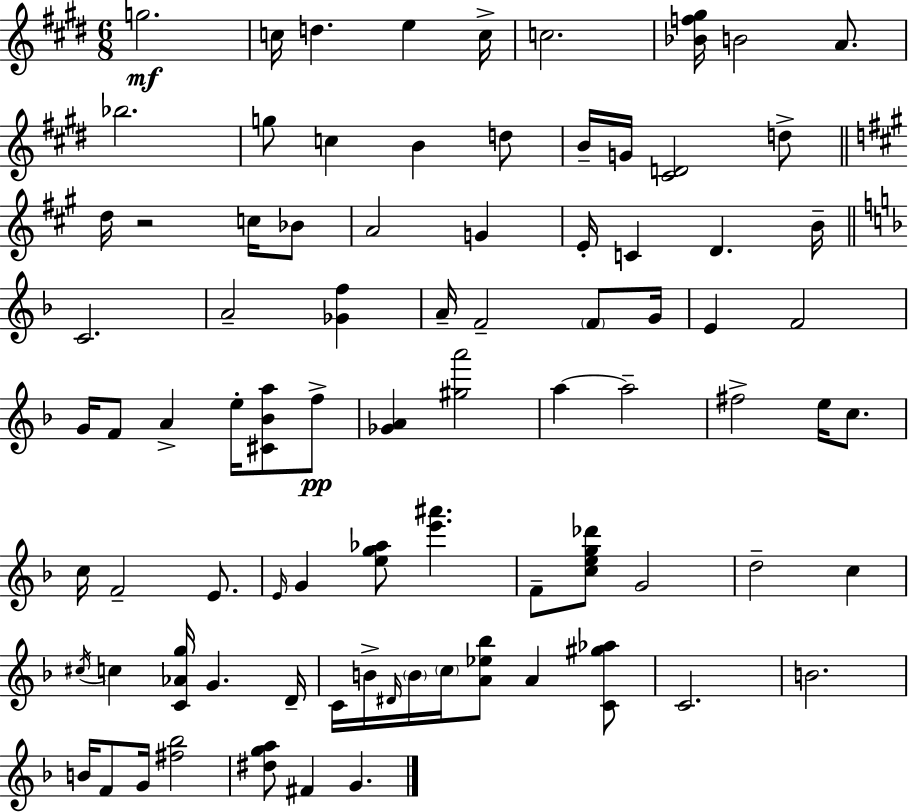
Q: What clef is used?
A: treble